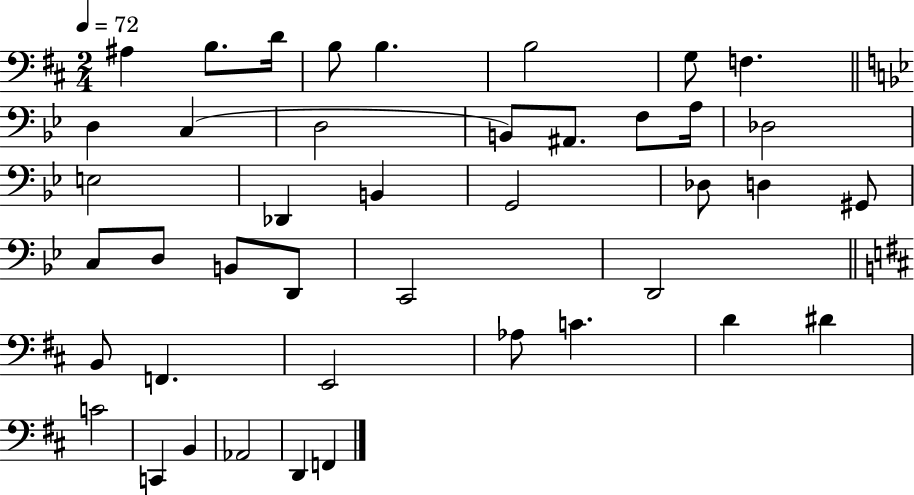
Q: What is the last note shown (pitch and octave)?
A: F2